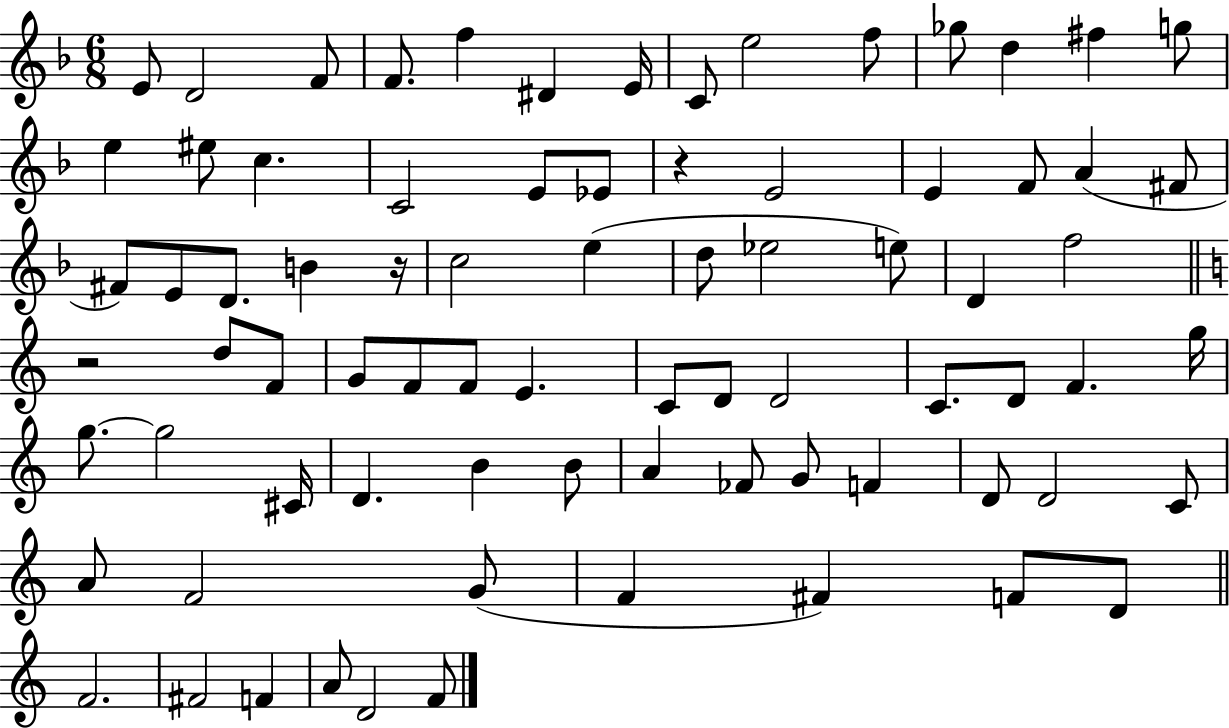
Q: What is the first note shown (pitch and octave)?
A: E4